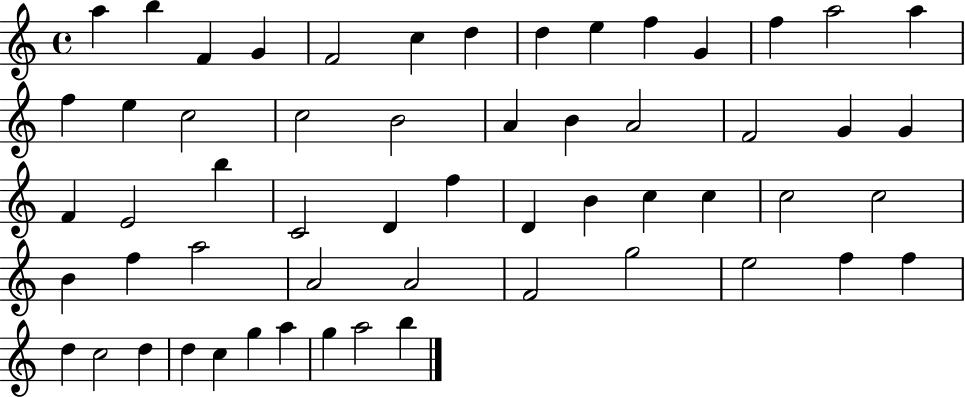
A5/q B5/q F4/q G4/q F4/h C5/q D5/q D5/q E5/q F5/q G4/q F5/q A5/h A5/q F5/q E5/q C5/h C5/h B4/h A4/q B4/q A4/h F4/h G4/q G4/q F4/q E4/h B5/q C4/h D4/q F5/q D4/q B4/q C5/q C5/q C5/h C5/h B4/q F5/q A5/h A4/h A4/h F4/h G5/h E5/h F5/q F5/q D5/q C5/h D5/q D5/q C5/q G5/q A5/q G5/q A5/h B5/q